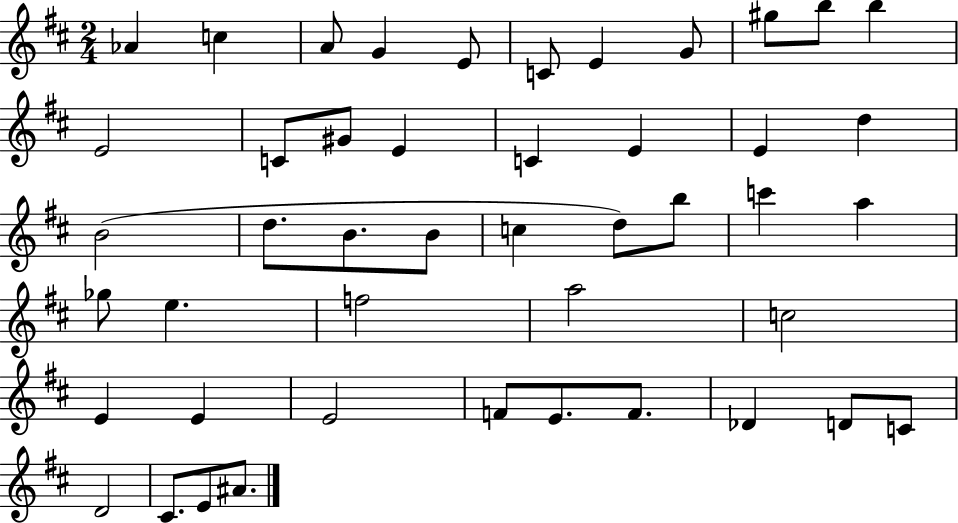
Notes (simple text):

Ab4/q C5/q A4/e G4/q E4/e C4/e E4/q G4/e G#5/e B5/e B5/q E4/h C4/e G#4/e E4/q C4/q E4/q E4/q D5/q B4/h D5/e. B4/e. B4/e C5/q D5/e B5/e C6/q A5/q Gb5/e E5/q. F5/h A5/h C5/h E4/q E4/q E4/h F4/e E4/e. F4/e. Db4/q D4/e C4/e D4/h C#4/e. E4/e A#4/e.